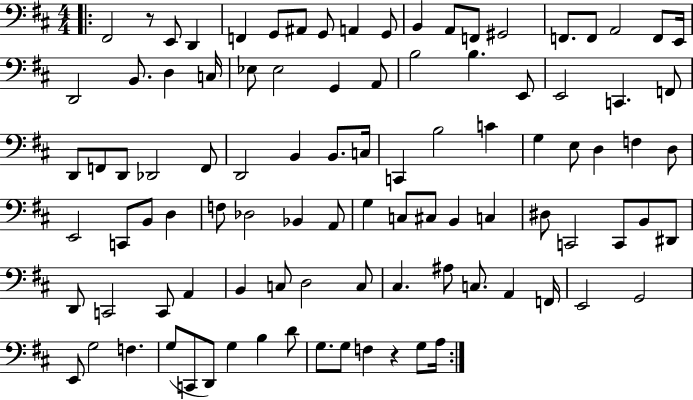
{
  \clef bass
  \numericTimeSignature
  \time 4/4
  \key d \major
  \repeat volta 2 { \bar ".|:" fis,2 r8 e,8 d,4 | f,4 g,8 ais,8 g,8 a,4 g,8 | b,4 a,8 f,8 gis,2 | f,8. f,8 a,2 f,8 e,16 | \break d,2 b,8. d4 c16 | ees8 ees2 g,4 a,8 | b2 b4. e,8 | e,2 c,4. f,8 | \break d,8 f,8 d,8 des,2 f,8 | d,2 b,4 b,8. c16 | c,4 b2 c'4 | g4 e8 d4 f4 d8 | \break e,2 c,8 b,8 d4 | f8 des2 bes,4 a,8 | g4 c8 cis8 b,4 c4 | dis8 c,2 c,8 b,8 dis,8 | \break d,8 c,2 c,8 a,4 | b,4 c8 d2 c8 | cis4. ais8 c8. a,4 f,16 | e,2 g,2 | \break e,8 g2 f4. | g8( c,8 d,8) g4 b4 d'8 | g8. g8 f4 r4 g8 a16 | }
}